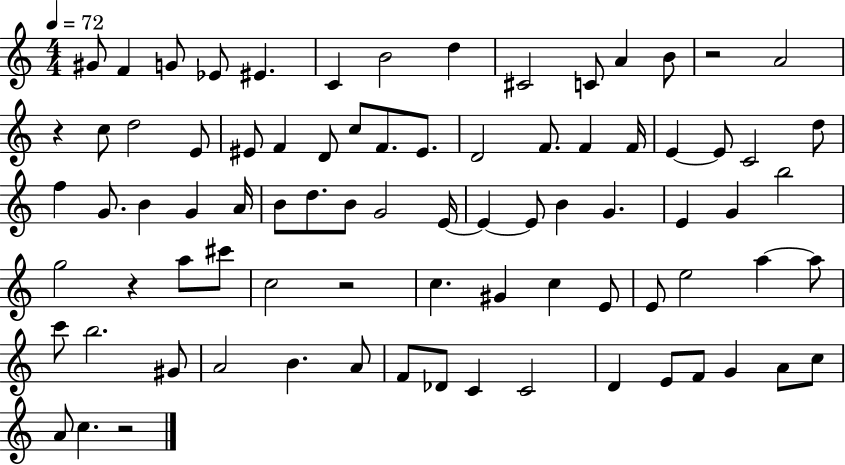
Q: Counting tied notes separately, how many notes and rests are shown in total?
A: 82